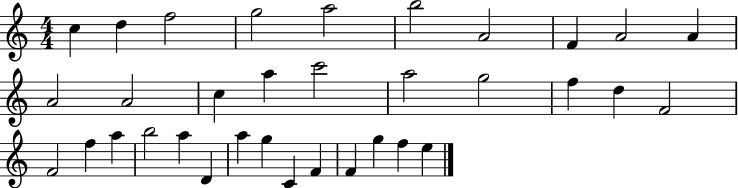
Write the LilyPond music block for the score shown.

{
  \clef treble
  \numericTimeSignature
  \time 4/4
  \key c \major
  c''4 d''4 f''2 | g''2 a''2 | b''2 a'2 | f'4 a'2 a'4 | \break a'2 a'2 | c''4 a''4 c'''2 | a''2 g''2 | f''4 d''4 f'2 | \break f'2 f''4 a''4 | b''2 a''4 d'4 | a''4 g''4 c'4 f'4 | f'4 g''4 f''4 e''4 | \break \bar "|."
}